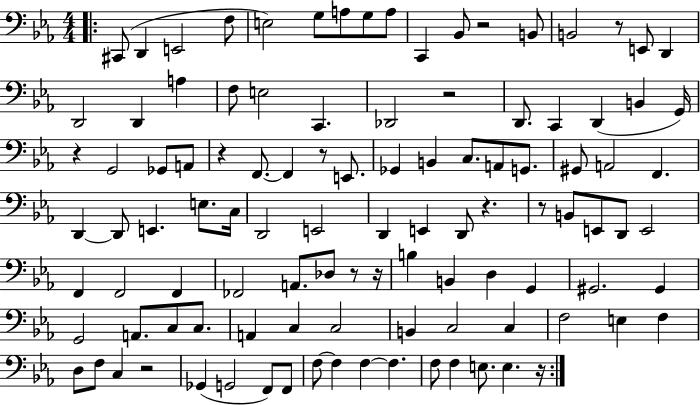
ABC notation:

X:1
T:
M:4/4
L:1/8
K:Eb clef=bass
|: (^C,, D,,2 =E,,4 F, | =E,4) G, =A, G, =A, | C,,2 B,, z4 =B,, | =B,,4 z =E,, D,,2 |
D,,4 D,,2 =A,2 | F, =E,4 C,,3 | _D,,4 z4 | D,,3/2 C,,2 (D,,2 =B,,2 G,,/2) |
z2 G,,4 _G,, =A,, | z2 F,,3/2- F,,2 z =E,,3/2 | _G,,2 =B,,2 C,3/2 =A,, =G,,3/2 | ^G,, =A,,4 F,,3 |
D,,2- D,, =E,,3 =E,3/2 C,/2 | D,,4 =E,,4 | D,,2 =E,,2 D,, z3 | z =B,, =E,, D,, =E,,4 |
F,,2 F,,4 F,,2 | _F,,4 =A,,3/2 _D, z z/2 | =B,2 =B,,2 D,2 G,,2 | ^G,,6 ^G,,2 |
G,,4 =A,,3/2 C, C,3/2 | =A,,2 C,2 C,4 | =B,,2 C,4 C,2 | F,4 =E,2 F,2 |
D, F, C,2 z4 | (_G,,2 =G,,4 F,,) F,, | F,- F,2 F,2- F,3 | F, F,2 =E,3/2 =E,3 z/2 :|